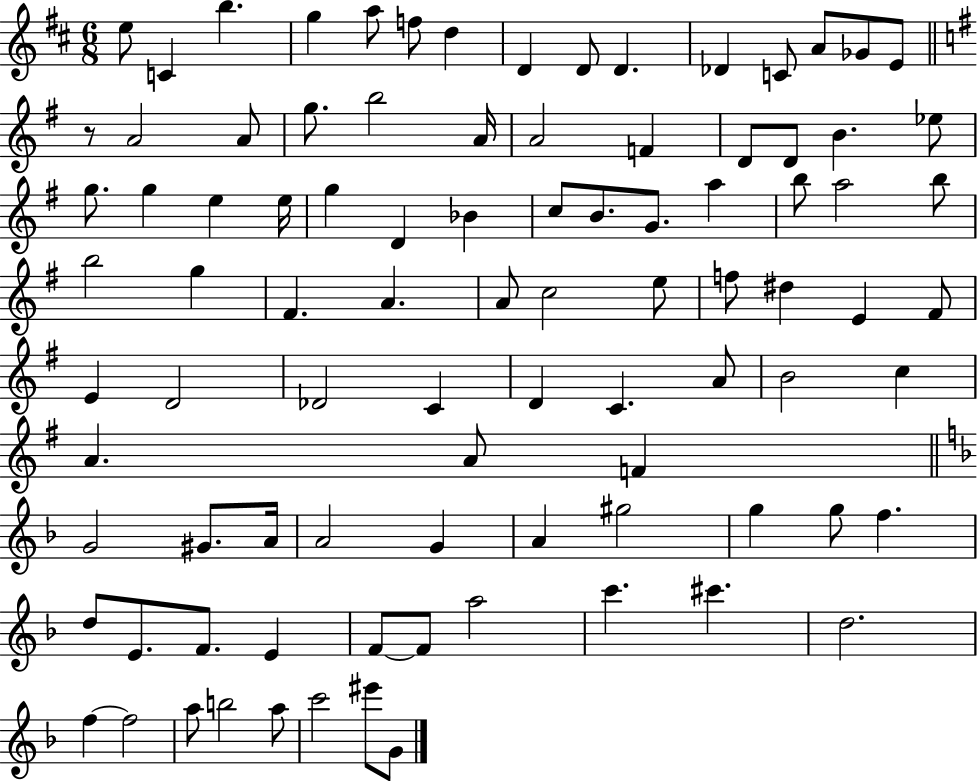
E5/e C4/q B5/q. G5/q A5/e F5/e D5/q D4/q D4/e D4/q. Db4/q C4/e A4/e Gb4/e E4/e R/e A4/h A4/e G5/e. B5/h A4/s A4/h F4/q D4/e D4/e B4/q. Eb5/e G5/e. G5/q E5/q E5/s G5/q D4/q Bb4/q C5/e B4/e. G4/e. A5/q B5/e A5/h B5/e B5/h G5/q F#4/q. A4/q. A4/e C5/h E5/e F5/e D#5/q E4/q F#4/e E4/q D4/h Db4/h C4/q D4/q C4/q. A4/e B4/h C5/q A4/q. A4/e F4/q G4/h G#4/e. A4/s A4/h G4/q A4/q G#5/h G5/q G5/e F5/q. D5/e E4/e. F4/e. E4/q F4/e F4/e A5/h C6/q. C#6/q. D5/h. F5/q F5/h A5/e B5/h A5/e C6/h E#6/e G4/e